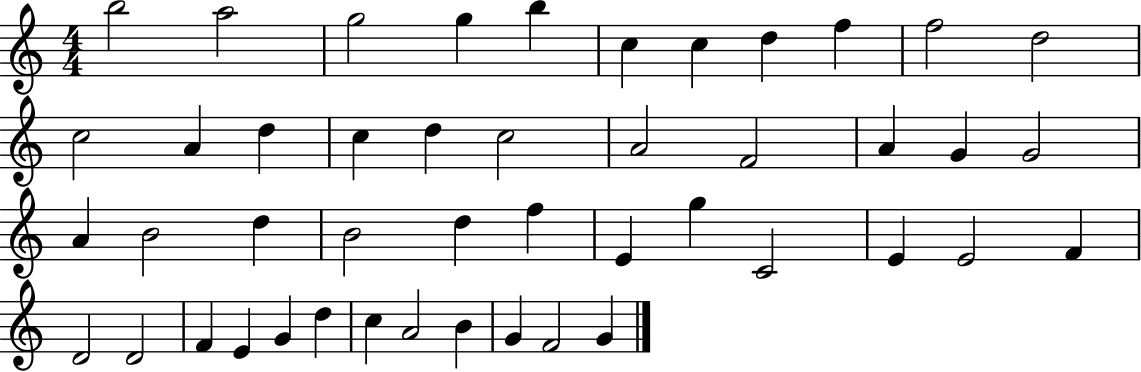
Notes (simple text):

B5/h A5/h G5/h G5/q B5/q C5/q C5/q D5/q F5/q F5/h D5/h C5/h A4/q D5/q C5/q D5/q C5/h A4/h F4/h A4/q G4/q G4/h A4/q B4/h D5/q B4/h D5/q F5/q E4/q G5/q C4/h E4/q E4/h F4/q D4/h D4/h F4/q E4/q G4/q D5/q C5/q A4/h B4/q G4/q F4/h G4/q